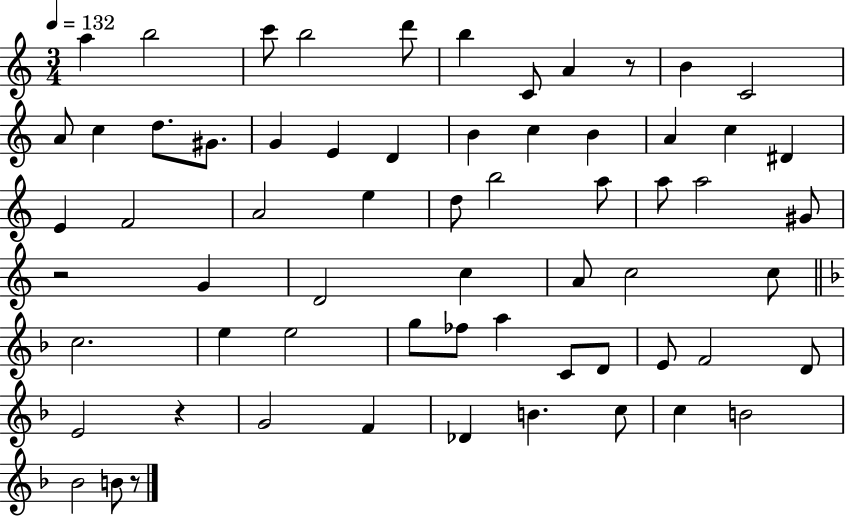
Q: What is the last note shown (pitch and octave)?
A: B4